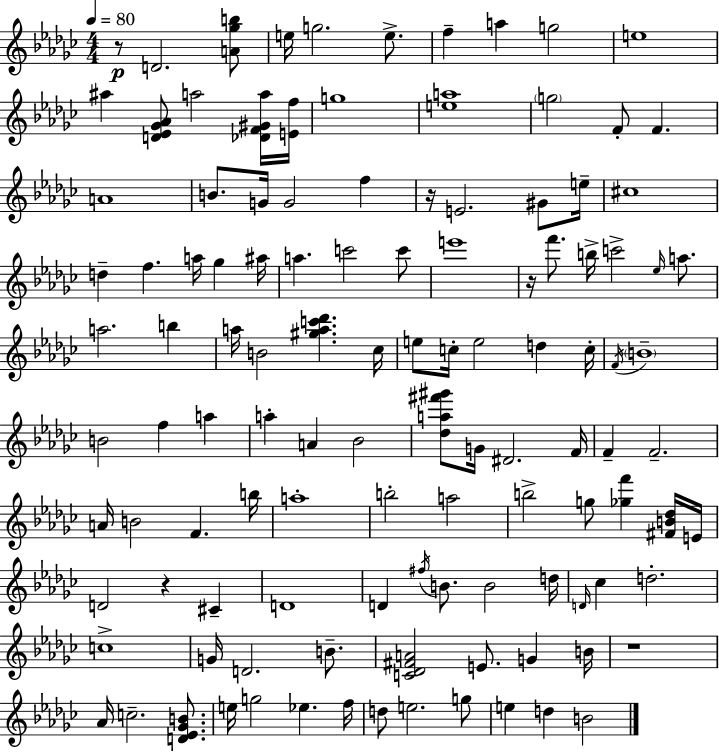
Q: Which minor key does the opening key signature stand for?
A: Eb minor